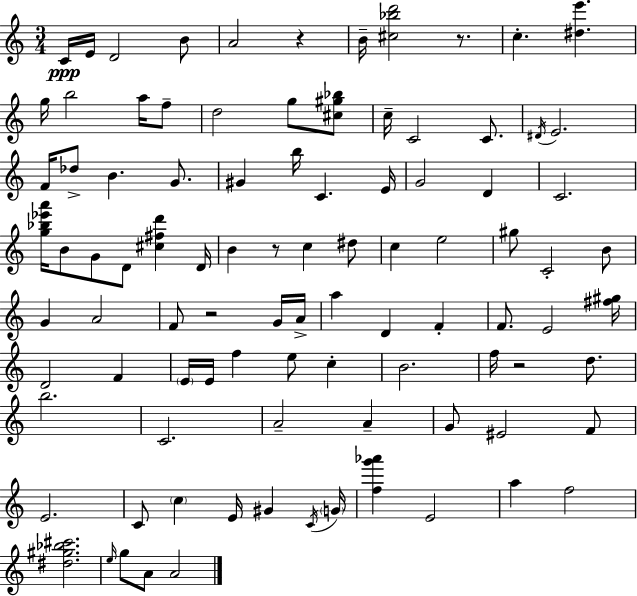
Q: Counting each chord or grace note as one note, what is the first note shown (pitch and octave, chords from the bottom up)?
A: C4